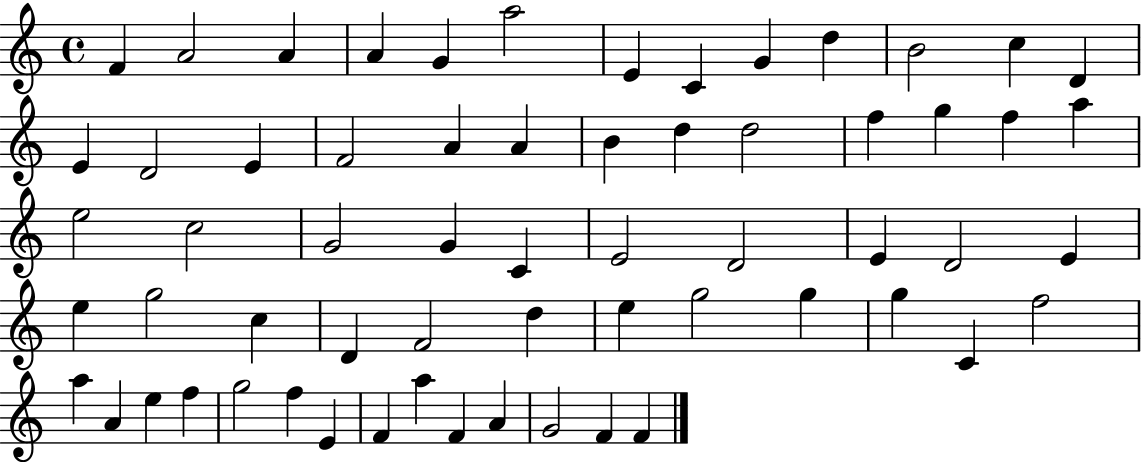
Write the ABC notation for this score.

X:1
T:
M:C
L:1/8
K:C
F2 A4 A2 | A2 G2 a4 | E2 C2 G2 d2 | B4 c2 D2 |
E2 D4 E2 | F4 A2 A2 | B2 d2 d4 | f2 g2 f2 a2 |
e4 c4 | G4 G2 C2 | E4 D4 | E2 D4 E2 |
e2 g4 c2 | D2 F4 d2 | e2 g4 g2 | g2 C2 f4 |
a2 A2 e2 f2 | g4 f2 E2 | F2 a2 F2 A2 | G4 F2 F2 |]